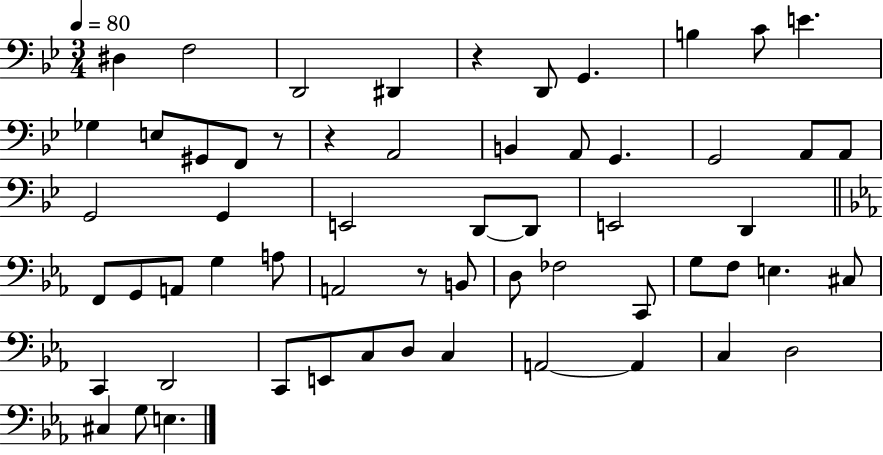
{
  \clef bass
  \numericTimeSignature
  \time 3/4
  \key bes \major
  \tempo 4 = 80
  dis4 f2 | d,2 dis,4 | r4 d,8 g,4. | b4 c'8 e'4. | \break ges4 e8 gis,8 f,8 r8 | r4 a,2 | b,4 a,8 g,4. | g,2 a,8 a,8 | \break g,2 g,4 | e,2 d,8~ d,8 | e,2 d,4 | \bar "||" \break \key ees \major f,8 g,8 a,8 g4 a8 | a,2 r8 b,8 | d8 fes2 c,8 | g8 f8 e4. cis8 | \break c,4 d,2 | c,8 e,8 c8 d8 c4 | a,2~ a,4 | c4 d2 | \break cis4 g8 e4. | \bar "|."
}